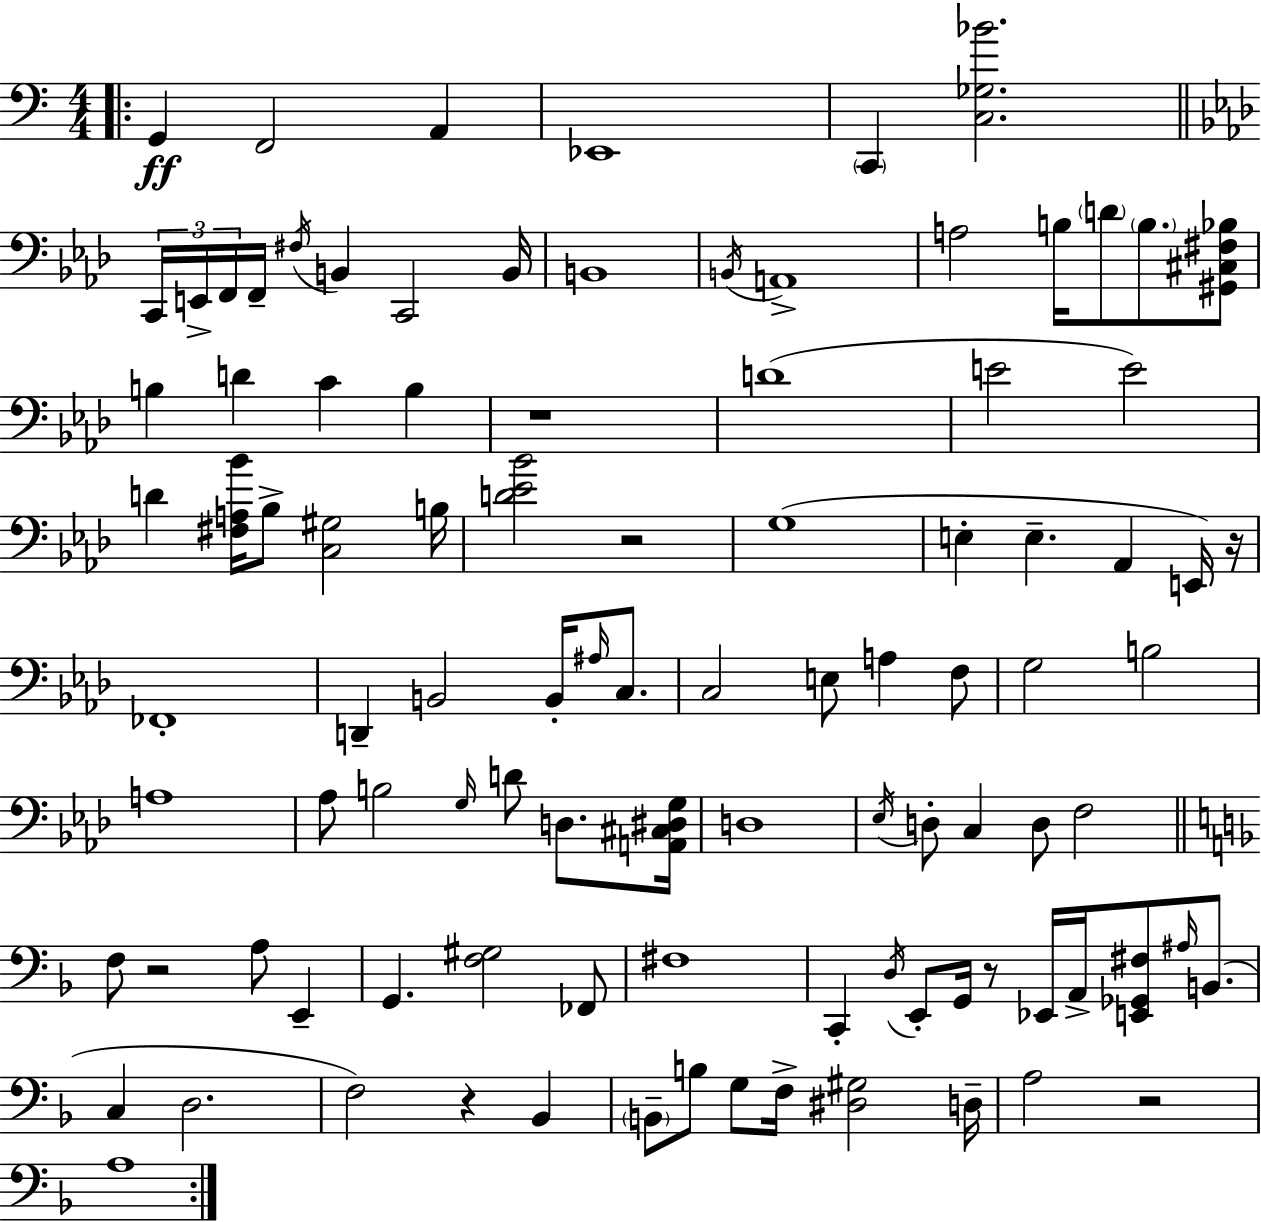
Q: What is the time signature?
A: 4/4